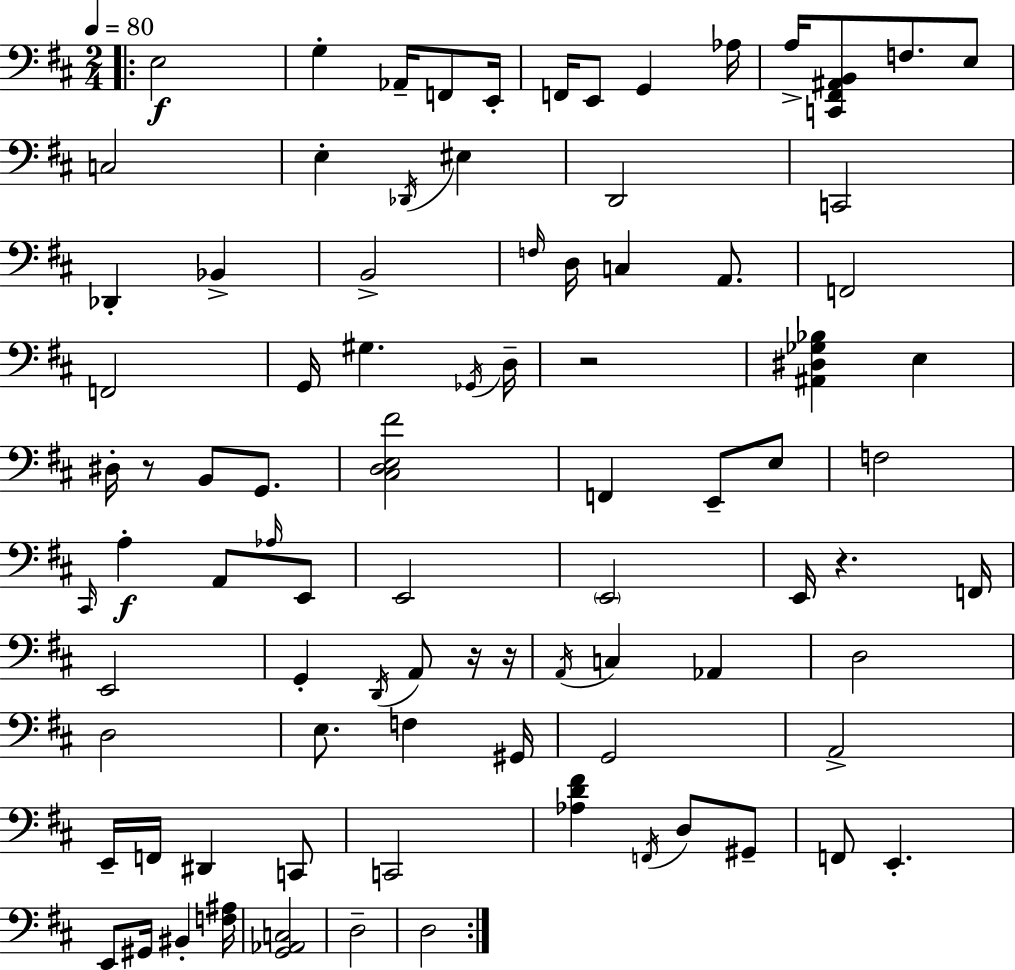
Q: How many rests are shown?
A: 5